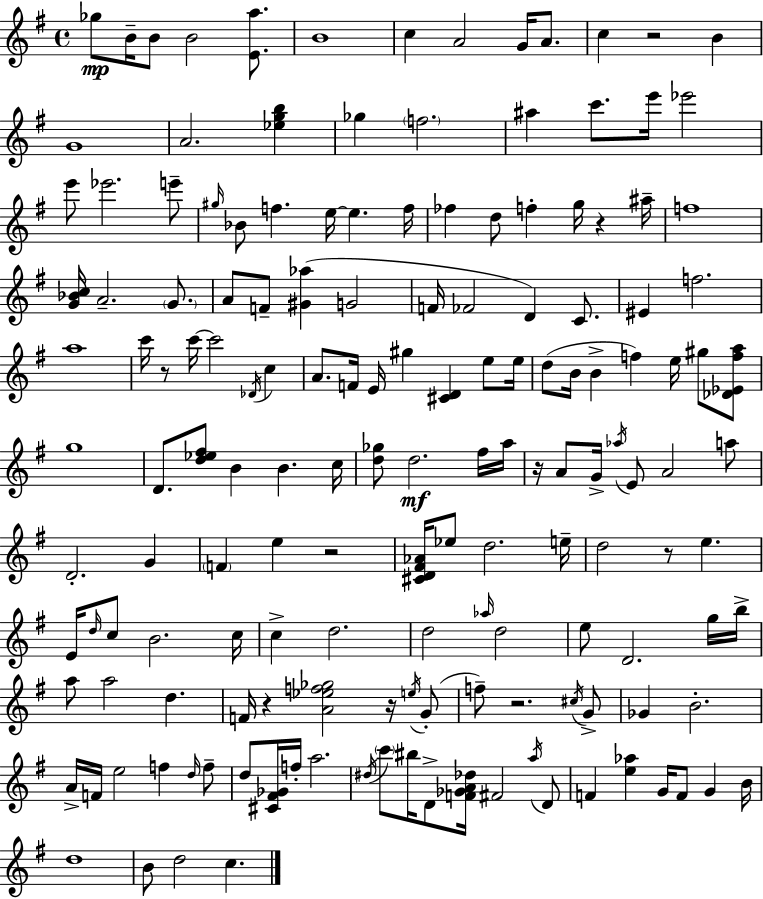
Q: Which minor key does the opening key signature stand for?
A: E minor